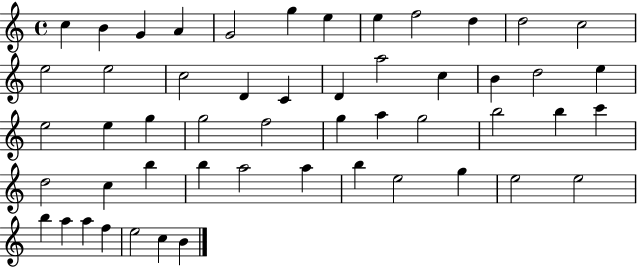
{
  \clef treble
  \time 4/4
  \defaultTimeSignature
  \key c \major
  c''4 b'4 g'4 a'4 | g'2 g''4 e''4 | e''4 f''2 d''4 | d''2 c''2 | \break e''2 e''2 | c''2 d'4 c'4 | d'4 a''2 c''4 | b'4 d''2 e''4 | \break e''2 e''4 g''4 | g''2 f''2 | g''4 a''4 g''2 | b''2 b''4 c'''4 | \break d''2 c''4 b''4 | b''4 a''2 a''4 | b''4 e''2 g''4 | e''2 e''2 | \break b''4 a''4 a''4 f''4 | e''2 c''4 b'4 | \bar "|."
}